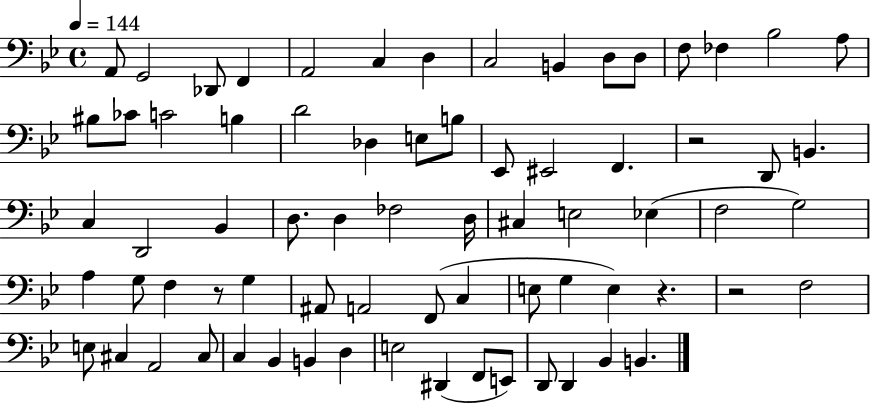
A2/e G2/h Db2/e F2/q A2/h C3/q D3/q C3/h B2/q D3/e D3/e F3/e Fb3/q Bb3/h A3/e B#3/e Cb4/e C4/h B3/q D4/h Db3/q E3/e B3/e Eb2/e E#2/h F2/q. R/h D2/e B2/q. C3/q D2/h Bb2/q D3/e. D3/q Fb3/h D3/s C#3/q E3/h Eb3/q F3/h G3/h A3/q G3/e F3/q R/e G3/q A#2/e A2/h F2/e C3/q E3/e G3/q E3/q R/q. R/h F3/h E3/e C#3/q A2/h C#3/e C3/q Bb2/q B2/q D3/q E3/h D#2/q F2/e E2/e D2/e D2/q Bb2/q B2/q.